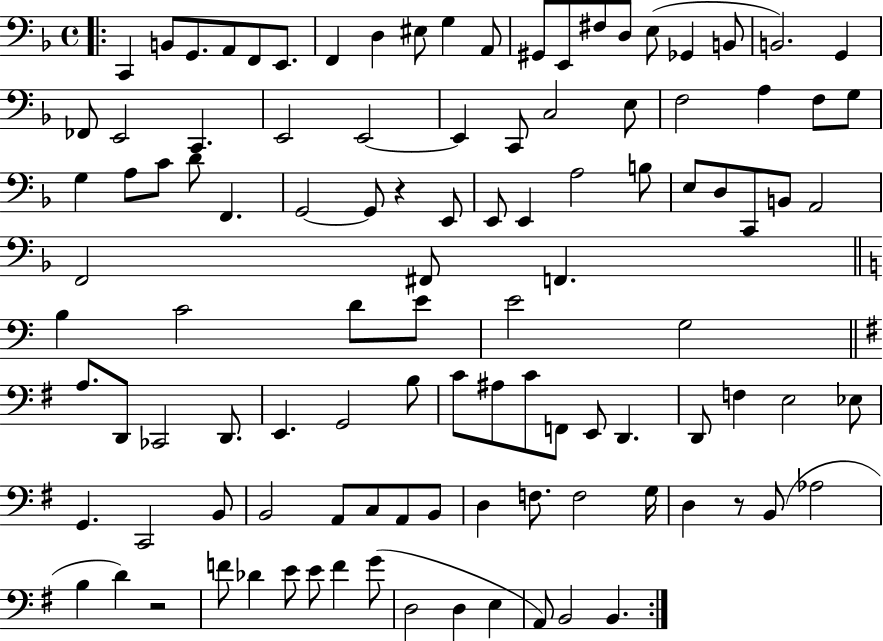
X:1
T:
M:C
L:1/8
K:F clef=bass
|: C,,2 =B,, G,,3/2 A,, F,, E,,3/2 | F,,2 D,2 ^E, G,2 A,, | ^G,, E,, ^F, D, (E, _G,,2 =B,, | =B,,6) G,,2 |
_F,, E,,4 C,,3 | E,,4 E,,4- | E,,2 C,, C,4 E, | F,4 A,2 F, G, |
G,2 A, C D F,,3 | G,,4- G,, z2 E,, | E,, E,,2 A,4 =B, | E, D, C,, =B,, A,,4 |
F,,4 ^F,, =F,,3 ||
K:C clef=bass
B,2 C4 D E | E4 G,4 ||
K:G clef=bass
A,3/2 D,, _C,,4 D,,3/2 | E,,3 G,,4 B, | C ^A, C =F,, E,, D,,3 | D,, =F,2 E,4 _E, |
G,,3 C,,4 B,, | B,,4 A,, C, A,, B,, | D,2 =F,3/2 =F,4 G,/2 | D,2 z (B,, _A,4 |
B,2 D2) z4 | =F _D2 E E =F2 (G | D,4 D,2 E,2 | A,,) B,,4 B,,3 :|